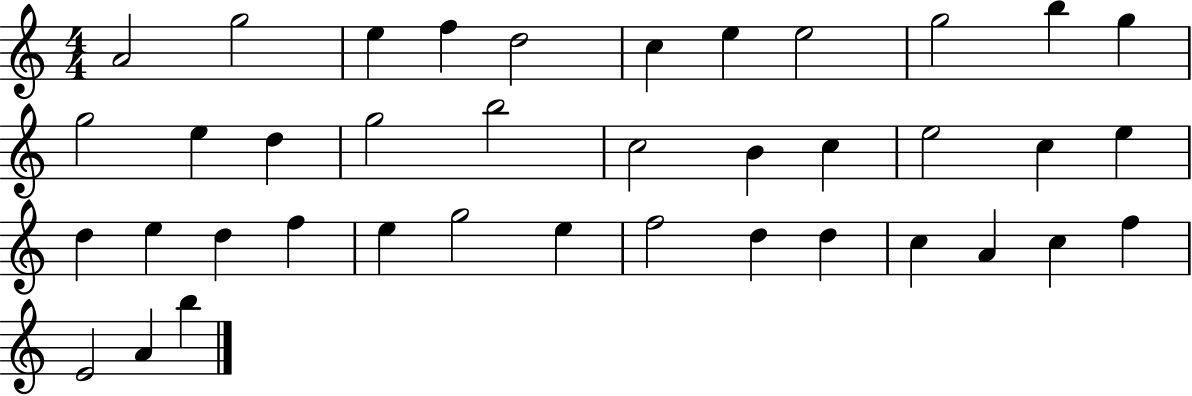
A4/h G5/h E5/q F5/q D5/h C5/q E5/q E5/h G5/h B5/q G5/q G5/h E5/q D5/q G5/h B5/h C5/h B4/q C5/q E5/h C5/q E5/q D5/q E5/q D5/q F5/q E5/q G5/h E5/q F5/h D5/q D5/q C5/q A4/q C5/q F5/q E4/h A4/q B5/q